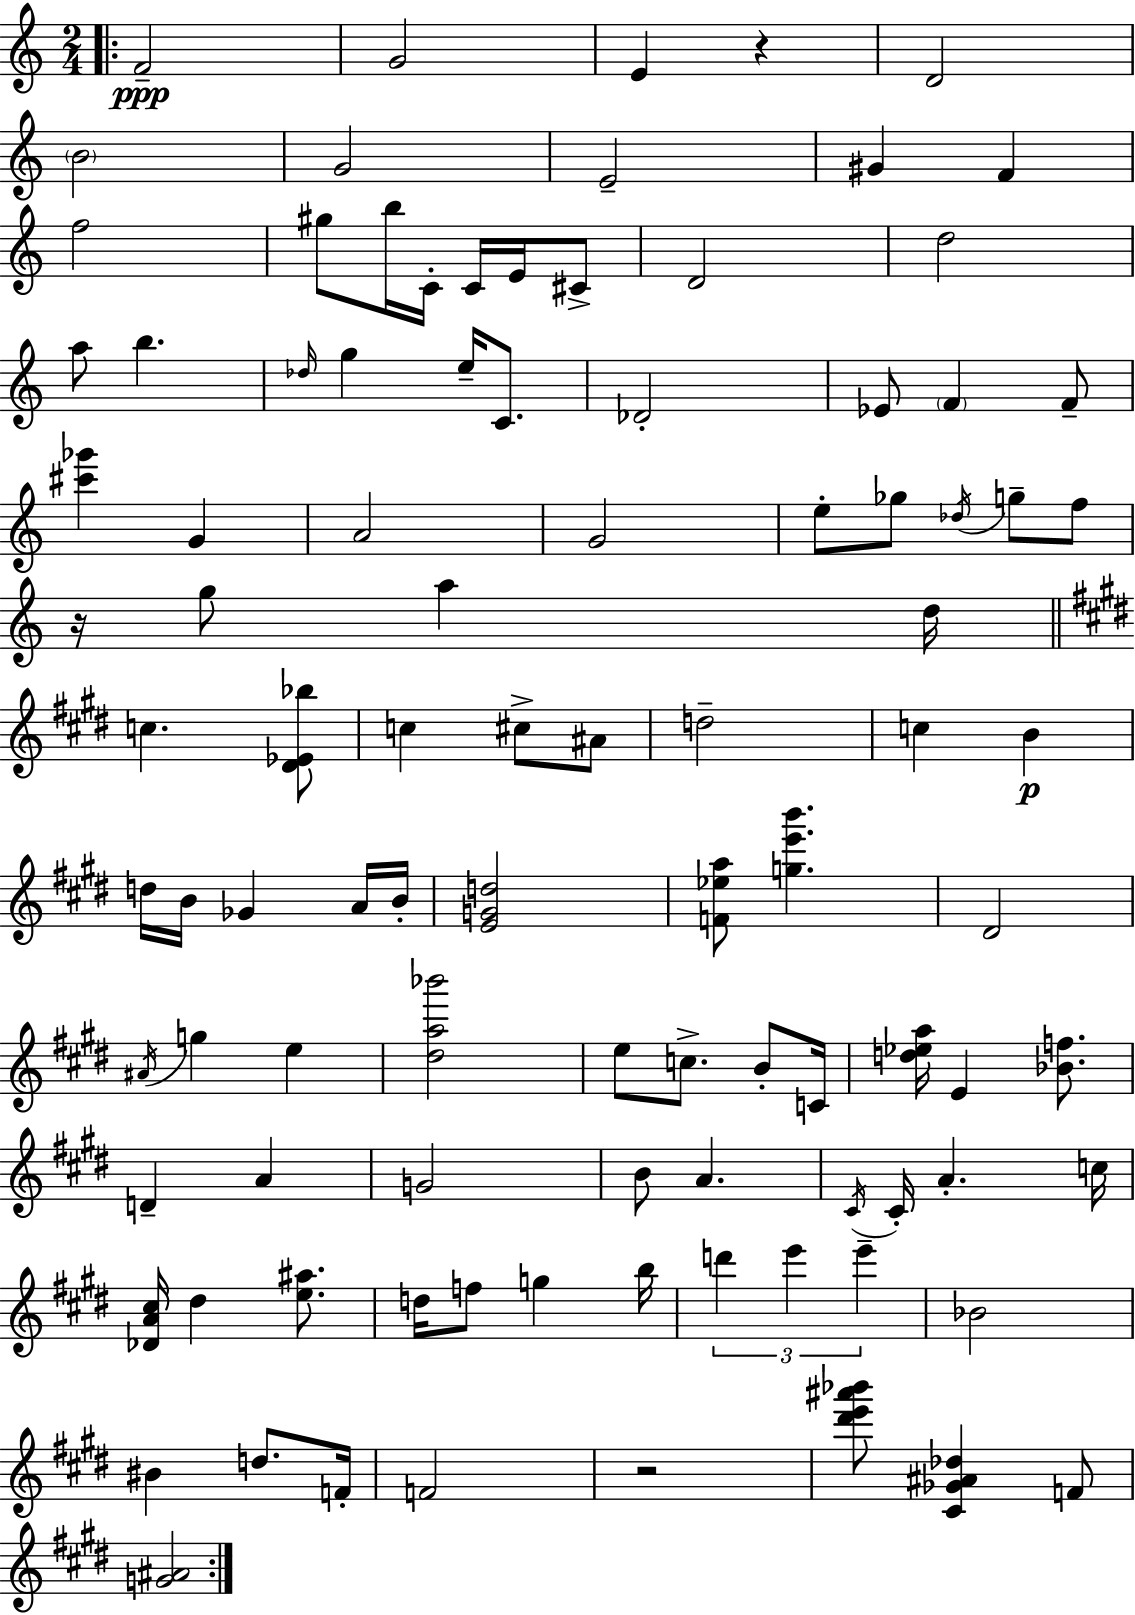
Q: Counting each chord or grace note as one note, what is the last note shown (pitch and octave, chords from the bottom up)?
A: [G4,A#4]